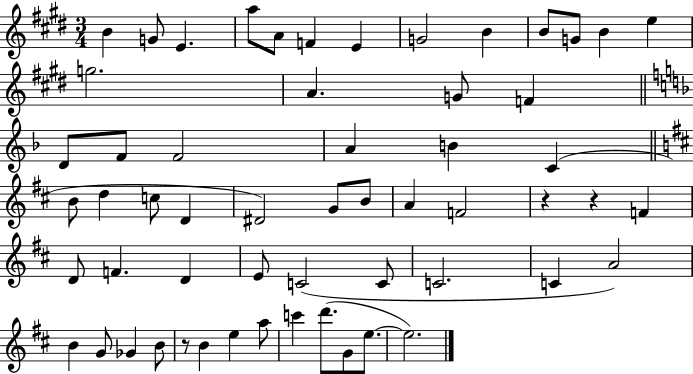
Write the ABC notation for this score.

X:1
T:
M:3/4
L:1/8
K:E
B2 =G E3 | a A =F2 E2 | =G4 B2 | B =G B2 e2 |
=g6 | A3 =G =F2 ||
K:Dm
D F F4 | A2 =B2 (C2 ||
K:Bm
B d2 =c D2 | ^D4) G B | A2 =F4 | z2 z2 =F2 |
D =F3 D2 | E (=C4 =C | =C6 | =C2 A4) |
B2 G _G2 B | z B2 e2 a | =c'2 (d'3/2 G e3/2- | e6) |]